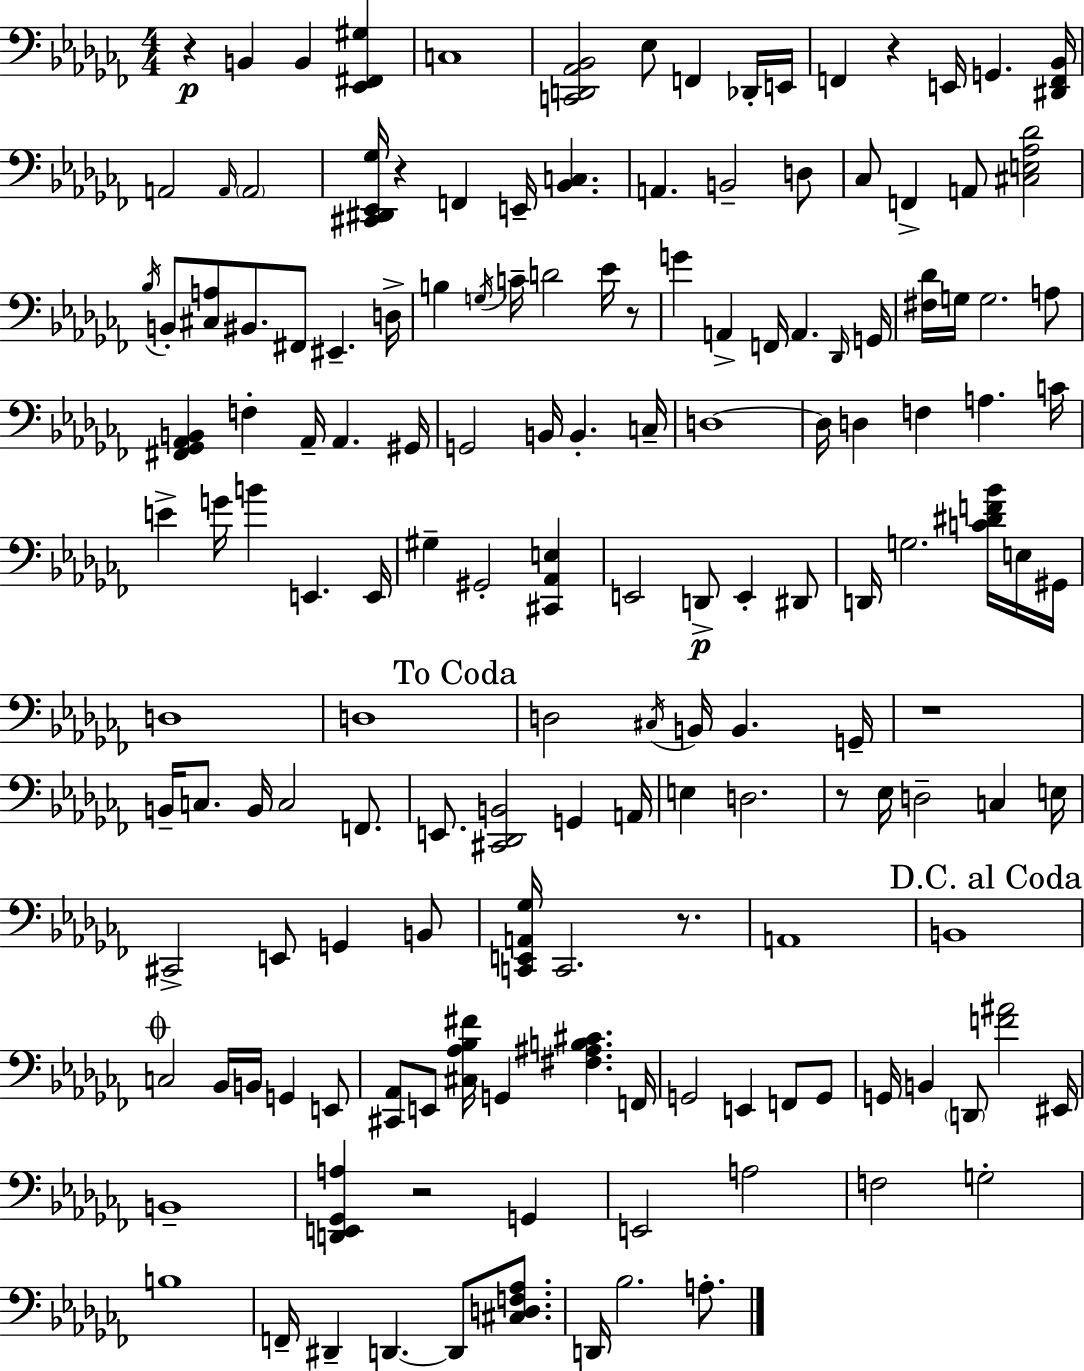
{
  \clef bass
  \numericTimeSignature
  \time 4/4
  \key aes \minor
  r4\p b,4 b,4 <ees, fis, gis>4 | c1 | <c, d, aes, bes,>2 ees8 f,4 des,16-. e,16 | f,4 r4 e,16 g,4. <dis, f, bes,>16 | \break a,2 \grace { a,16 } \parenthesize a,2 | <cis, dis, ees, ges>16 r4 f,4 e,16-- <bes, c>4. | a,4. b,2-- d8 | ces8 f,4-> a,8 <cis e aes des'>2 | \break \acciaccatura { bes16 } b,8-. <cis a>8 bis,8. fis,8 eis,4.-- d16-> | b4 \acciaccatura { g16 } c'16-- d'2 ees'16 r8 | g'4 a,4-> f,16 a,4. \grace { des,16 } g,16 | <fis des'>16 g16 g2. a8 | \break <fis, ges, aes, b,>4 f4-. aes,16-- aes,4. gis,16 | g,2 b,16 b,4.-. c16-- | d1~ | d16 d4 f4 a4. c'16 | \break e'4-> g'16 b'4 e,4. e,16 | gis4-- gis,2-. <cis, aes, e>4 | e,2 d,8->\p e,4-. dis,8 | d,16 g2. <c' dis' f' bes'>16 e16 gis,16 | \break d1 | d1 | \once \override Score.RehearsalMark.break-visibility = #begin-of-line-invisible \once \override Score.RehearsalMark.self-alignment-X = #RIGHT \mark "To Coda" d2 \acciaccatura { cis16 } b,16 b,4. g,16-- | r1 | \break b,16-- c8. b,16 c2 f,8. | e,8. <cis, des, b,>2 g,4 a,16 | e4 d2. | r8 ees16 d2-- c4 e16 | \break cis,2-> e,8 g,4 b,8 | <c, e, a, ges>16 c,2. r8. | a,1 | b,1 | \break \once \override Score.RehearsalMark.break-visibility = #begin-of-line-invisible \once \override Score.RehearsalMark.self-alignment-X = #RIGHT \mark "D.C. al Coda" <>^\markup { \musicglyph "scripts.coda" } c2 bes,16 b,16 g,4 e,8 | <cis, aes,>8 e,8 <cis aes bes fis'>16 g,4 <fis ais b cis'>4. f,16 | g,2 e,4 f,8 g,8 | g,16 b,4 \parenthesize d,8 <f' ais'>2 eis,16 | \break b,1-- | <d, e, ges, a>4 r2 g,4 | e,2 a2 | f2 g2-. | \break b1 | f,16-- dis,4-- d,4.~ d,8 <cis d f aes>8. | d,16 bes2. a8.-. | \bar "|."
}